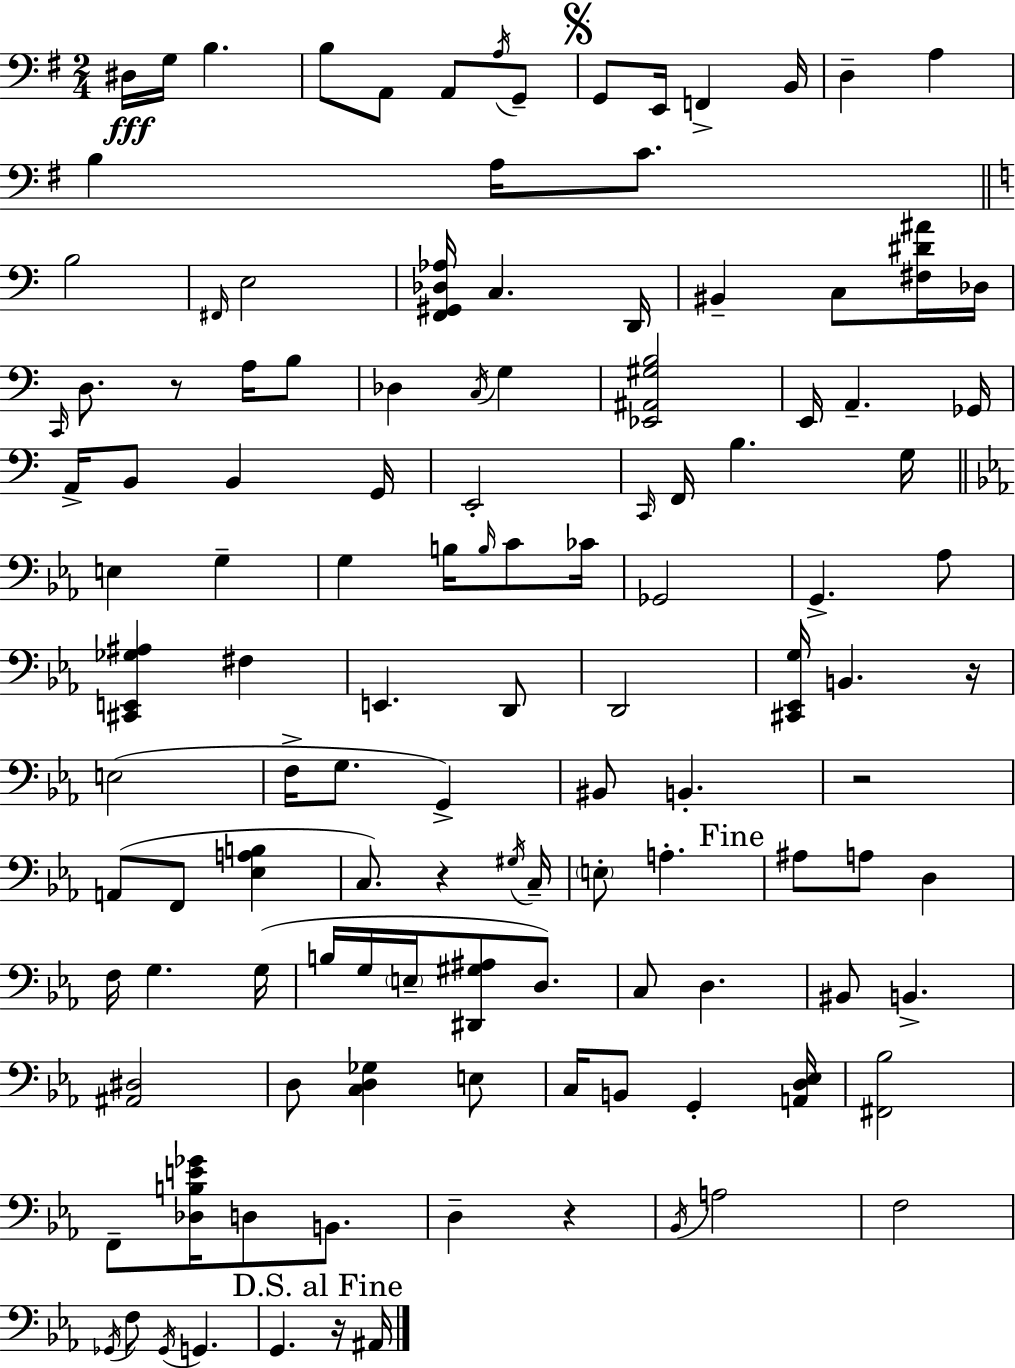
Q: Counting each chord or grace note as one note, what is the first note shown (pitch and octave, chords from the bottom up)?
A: D#3